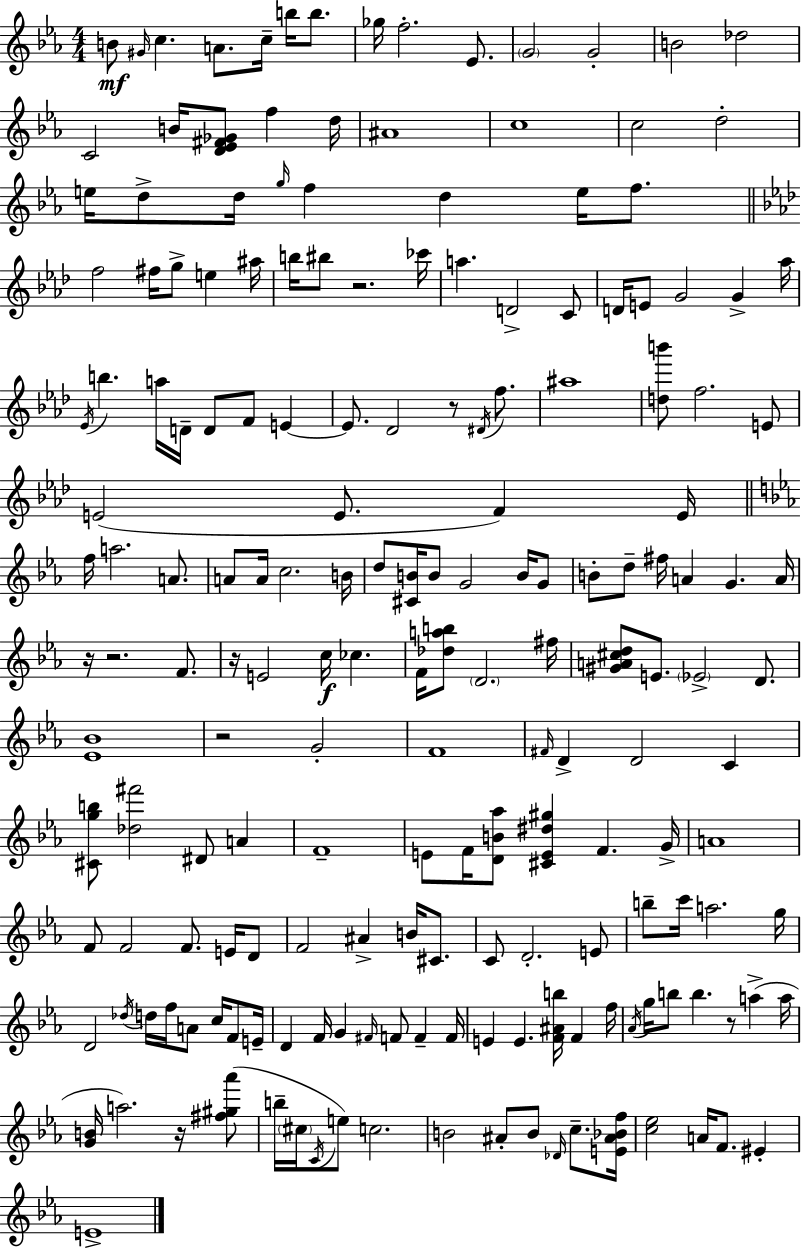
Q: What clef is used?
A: treble